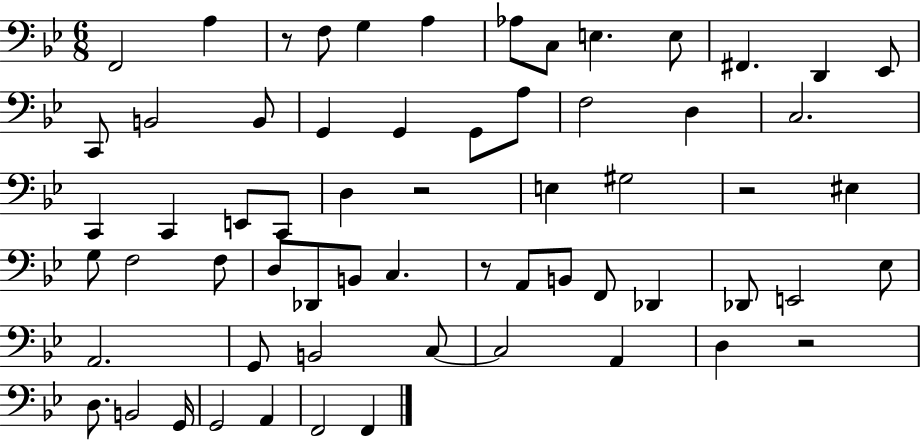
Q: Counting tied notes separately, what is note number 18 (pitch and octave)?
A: G2